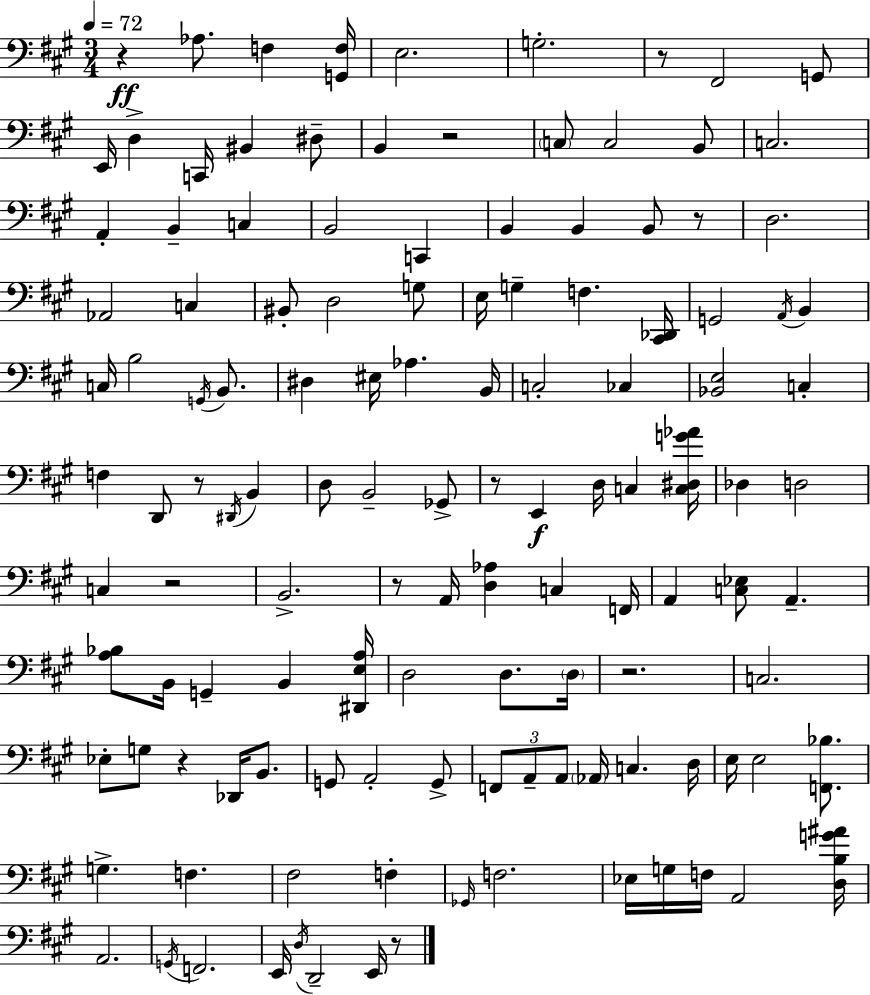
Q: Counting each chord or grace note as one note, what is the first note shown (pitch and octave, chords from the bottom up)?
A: Ab3